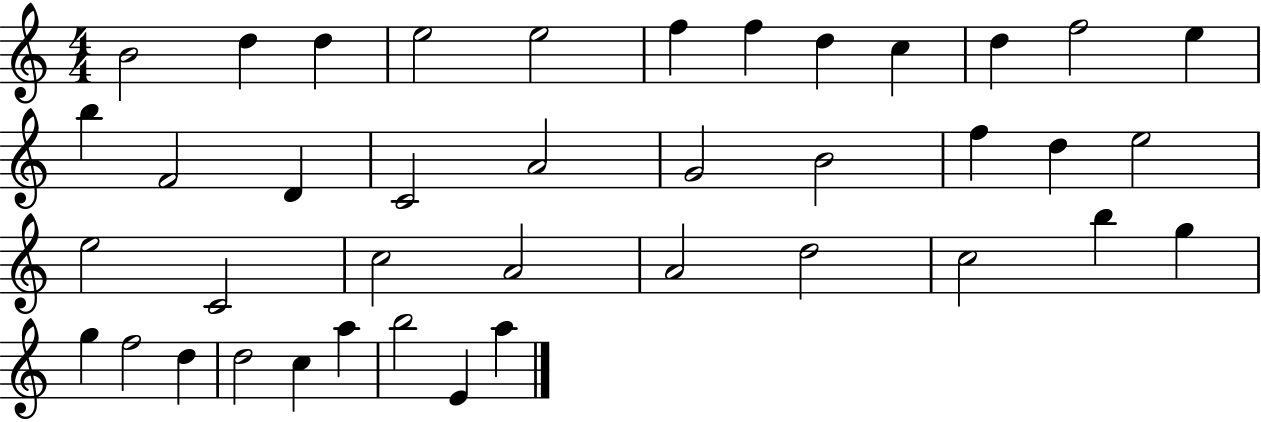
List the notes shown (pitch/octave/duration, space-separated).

B4/h D5/q D5/q E5/h E5/h F5/q F5/q D5/q C5/q D5/q F5/h E5/q B5/q F4/h D4/q C4/h A4/h G4/h B4/h F5/q D5/q E5/h E5/h C4/h C5/h A4/h A4/h D5/h C5/h B5/q G5/q G5/q F5/h D5/q D5/h C5/q A5/q B5/h E4/q A5/q